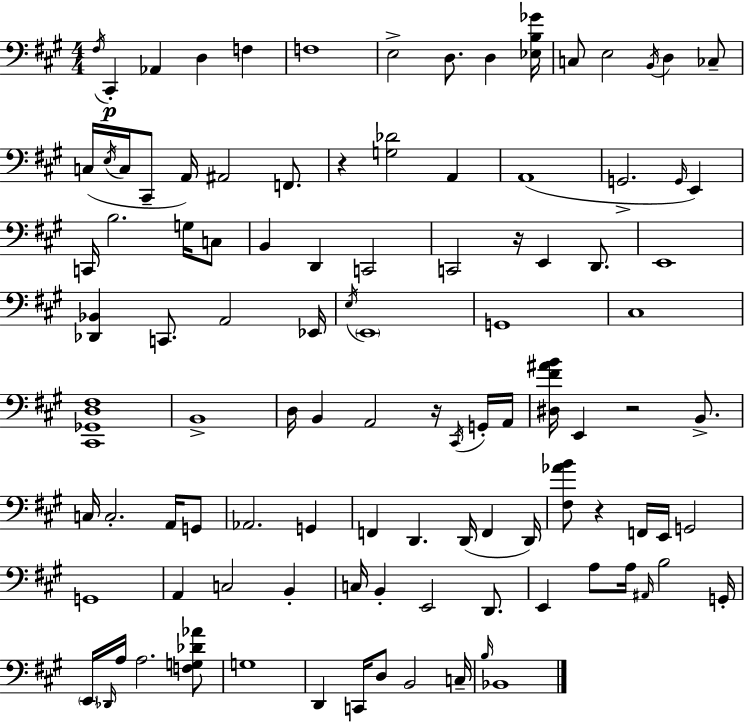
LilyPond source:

{
  \clef bass
  \numericTimeSignature
  \time 4/4
  \key a \major
  \acciaccatura { fis16 }\p cis,4-. aes,4 d4 f4 | f1 | e2-> d8. d4 <ees b ges'>16 | c8 e2 \acciaccatura { b,16 } d4 ces8-- | \break c16( \acciaccatura { e16 } c16 cis,8-- a,16) ais,2 f,8. | r4 <g des'>2 a,4 | a,1( | g,2.-> \grace { g,16 }) e,4 | \break c,16 b2. g16 c8 | b,4 d,4 c,2 | c,2 r16 e,4 d,8. | e,1 | \break <des, bes,>4 c,8. a,2 ees,16 | \acciaccatura { e16 } \parenthesize e,1 | g,1 | cis1 | \break <cis, ges, d fis>1 | b,1-> | d16 b,4 a,2 r16 \acciaccatura { cis,16 } g,16-. a,16 | <dis fis' ais' b'>16 e,4 r2 b,8.-> | \break c16 c2.-. a,16 g,8 | aes,2. g,4 | f,4 d,4. d,16( f,4 d,16) | <fis aes' b'>8 r4 f,16 e,16 g,2 | \break g,1 | a,4 c2 b,4-. | c16 b,4-. e,2 d,8. | e,4 a8 a16 \grace { ais,16 } b2 g,16-. | \break \parenthesize e,16 \grace { des,16 } a16 a2. <f g des' aes'>8 | g1 | d,4 c,16 d8 b,2 c16-- | \grace { b16 } bes,1 | \break \bar "|."
}